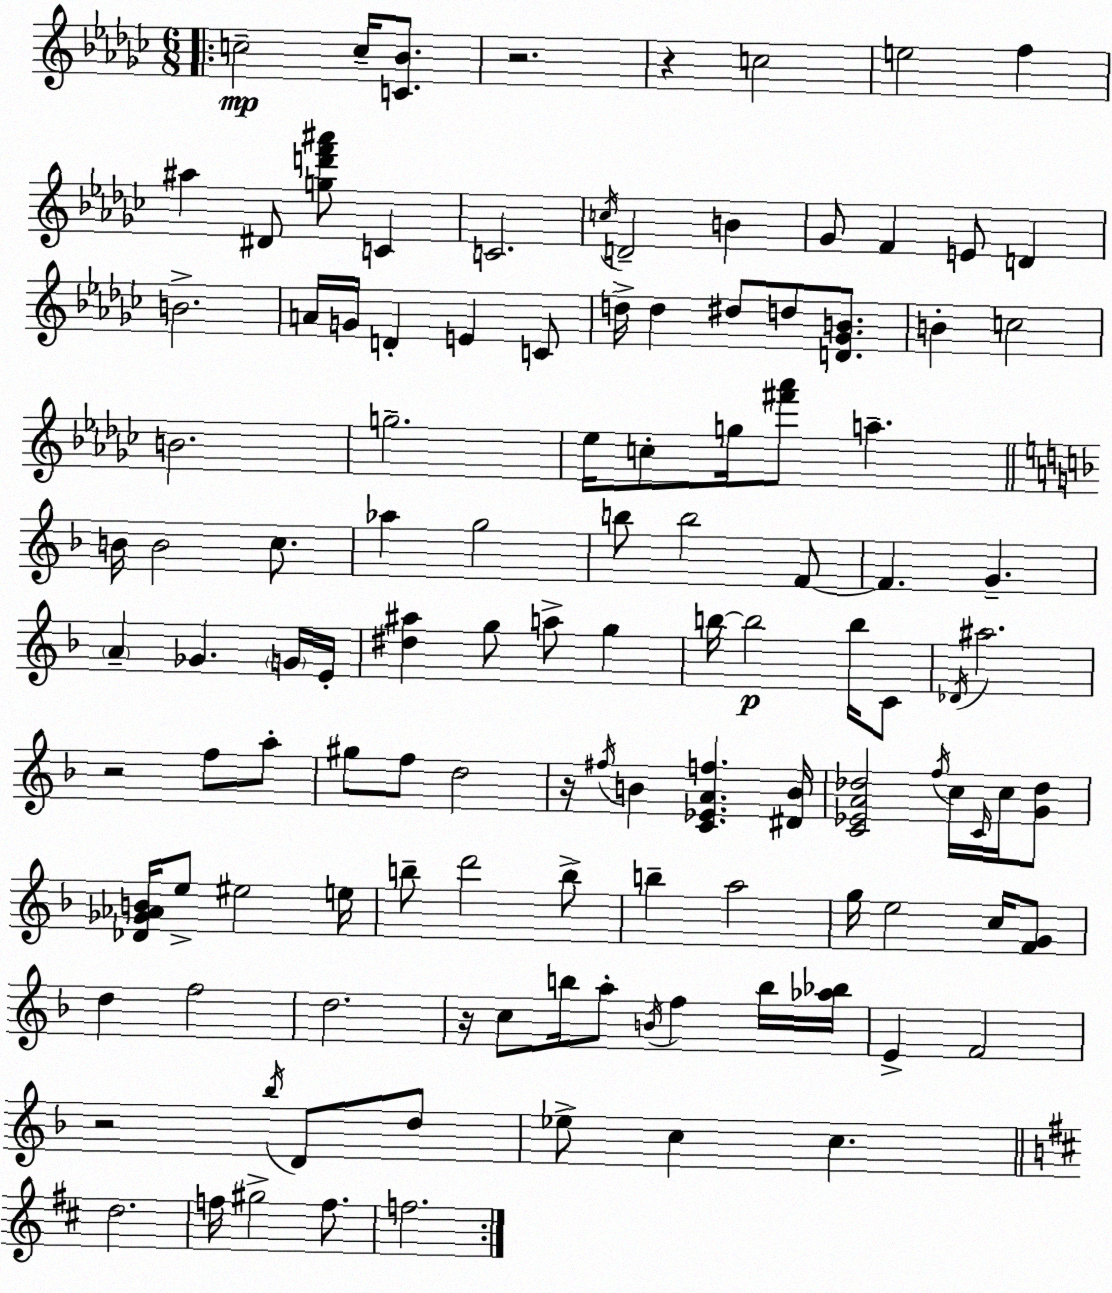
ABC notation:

X:1
T:
M:6/8
L:1/8
K:Ebm
|: !mp!!tenuto!=c4 !tenuto!=c/2 [=CB]3/2 | z6 | z2 =c4 | =e4 f2 |
^a2 ^D [=g=d'f'^a'] =C2 | =C6 | {/=c/2} !tenuto!=D4 =B2 | G F2 =E =D2 |
!accent!=B6 | =A/2 =G/2 .=D2 =E2 =C | !accent!=d/2 =d2 ^d =d [=DG=B]3/2 | .=B2 =c4 |
=B6 | !tenuto!=g6 | e/2 .=c =g/2 [^f'a'] !tenuto!=a3 ||
K:F
=B/2 =B4 c3/2 | _a2 g4 | =b =b4 F- | F3 !tenuto!G3 |
!tenuto!A2 _G3 =G/2 .E/2 | [^d^a]2 g !accent!=a g2 | =b/2- !p!=b4 =b/2 C | {/_D/2} ^a6 |
z4 f .a | ^g f d4 | z/2 {/^f/2} =B2 [C_EA=f]3 [^D=B]/2 | [C_EA_d]4 {/f/2} c/2 {C/2} c/2 [G_d] |
[_D_G_A=B]/2 !accent!e ^e4 =e/2 | !tenuto!=b d'4 !accent!=b | !tenuto!=b2 a4 | g/2 e4 c/2 [FG] |
d2 f4 | d6 | z/2 c =b/2 .a {/=B/2} f2 =b/2 [_a_b]/2 | !accent!E2 F4 |
z4 {/b/2} D d | !accent!_e c2 c3 ||
K:Bm
d6 | =f/2 !accent!^g4 =f3/2 | =f6 :|